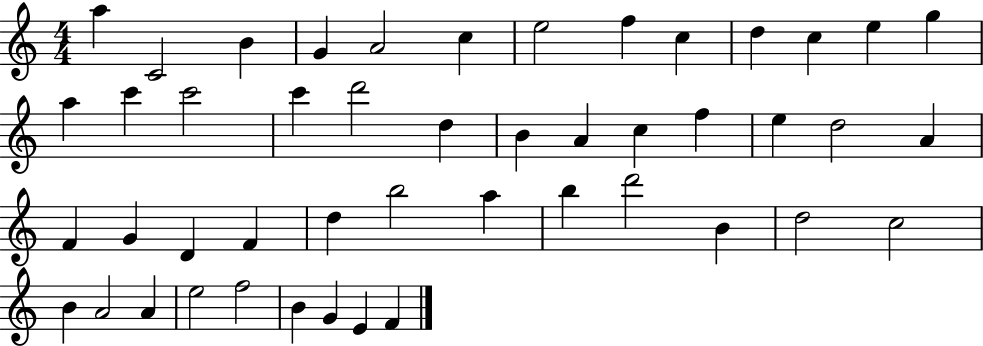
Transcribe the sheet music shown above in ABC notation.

X:1
T:
M:4/4
L:1/8
K:C
a2 C4 B2 | G2 A4 c2 | e4 f2 c2 | d2 c2 e2 g2 |
a2 c'2 c'4 | c'2 d'4 d2 | B2 A2 c2 f2 | e2 d4 A2 |
F2 G2 D2 F2 | d2 b4 a2 | b2 d'4 B2 | d4 c4 |
B2 A4 A2 | e4 f4 | B2 G2 E2 F2 |]